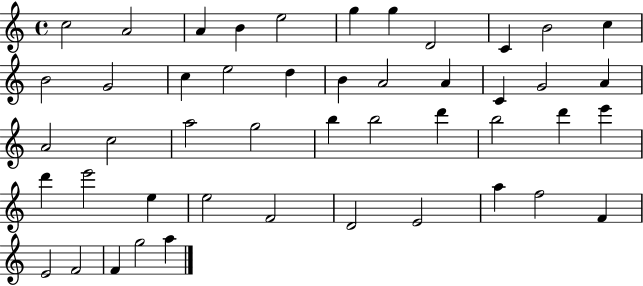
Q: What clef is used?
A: treble